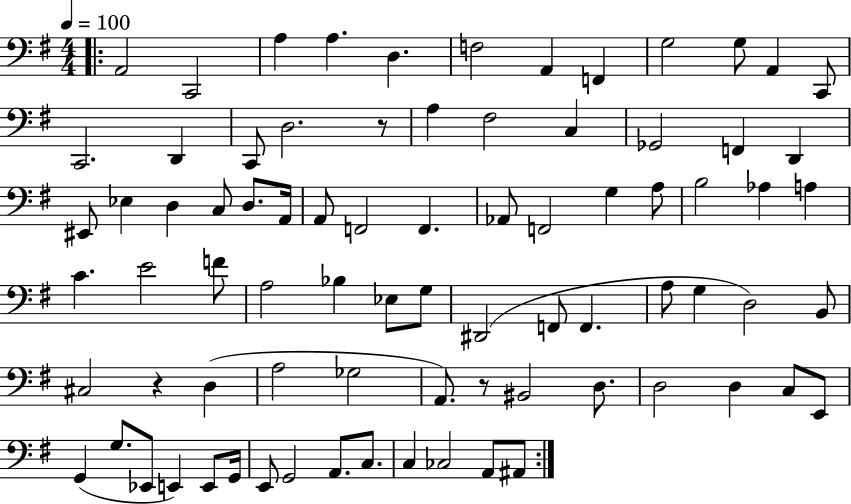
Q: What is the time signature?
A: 4/4